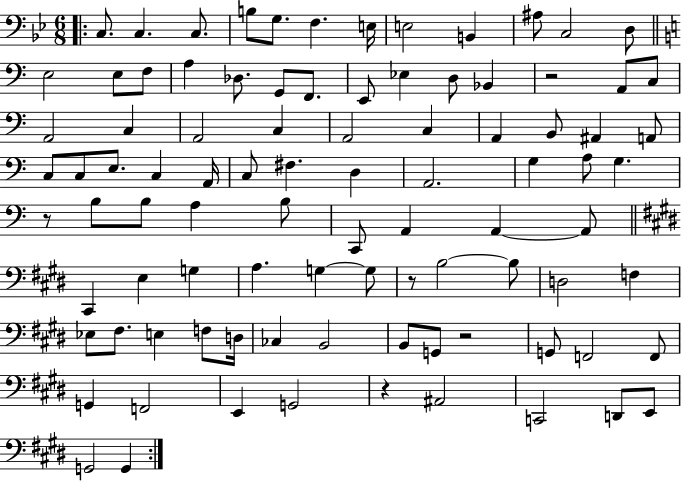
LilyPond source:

{
  \clef bass
  \numericTimeSignature
  \time 6/8
  \key bes \major
  \repeat volta 2 { \bar ".|:" c8. c4. c8. | b8 g8. f4. e16 | e2 b,4 | ais8 c2 d8 | \break \bar "||" \break \key c \major e2 e8 f8 | a4 des8. g,8 f,8. | e,8 ees4 d8 bes,4 | r2 a,8 c8 | \break a,2 c4 | a,2 c4 | a,2 c4 | a,4 b,8 ais,4 a,8 | \break c8 c8 e8. c4 a,16 | c8 fis4. d4 | a,2. | g4 a8 g4. | \break r8 b8 b8 a4 b8 | c,8 a,4 a,4~ a,8 | \bar "||" \break \key e \major cis,4 e4 g4 | a4. g4~ g8 | r8 b2~ b8 | d2 f4 | \break ees8 fis8. e4 f8 d16 | ces4 b,2 | b,8 g,8 r2 | g,8 f,2 f,8 | \break g,4 f,2 | e,4 g,2 | r4 ais,2 | c,2 d,8 e,8 | \break g,2 g,4 | }
}